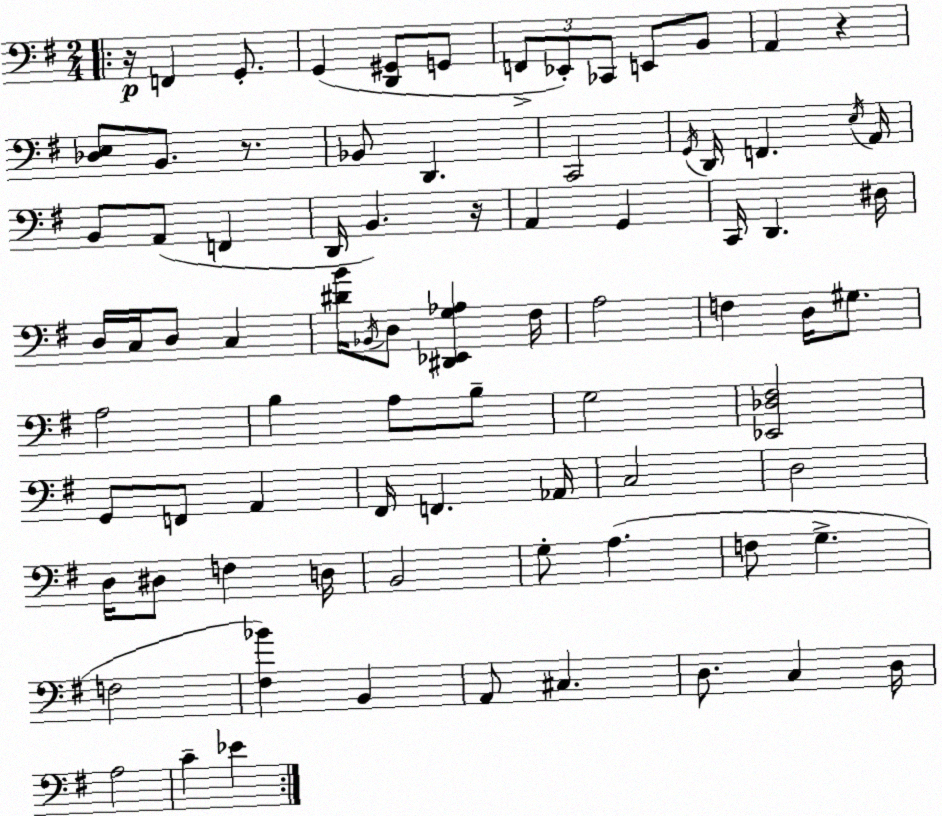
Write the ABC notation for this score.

X:1
T:
M:2/4
L:1/8
K:Em clef=bass
|: !p!z/2 =F,,2 .G,,3/2 | (G,,2 [D,,^G,,] =G,, | (3!accent!=F,, ._E,,) _C,, =E,, B,, | A,,2 z2 |
[_D,E,] B,,3/2 z3/2 | _B,, D,,3 | C,,4 | {/G,,/2} D,,/2 =F,,3 {/E,/2} A,,/2 |
B,, (A,, =F,,2 | D,,/2 B,,3) z/2 | A,,2 G,,2 | C,,/2 D,,3 ^D,/2 |
D,/2 C,/2 D, C,2 | [^DB]/2 {/_B,,/2} =D, [^D,,_E,,G,_A,]2 F,/2 | A,4 | =F,2 D,/2 ^G,3/2 |
A,4 | B,2 A, !tenuto!B, | G,4 | [_E,,_D,F,]4 |
G,, =F,, A,,2 | F,,/2 =F,,3 _A,,/2 | C,4 | D,4 |
D,/2 ^D, =F,2 =D,/2 | B,,4 | .G, (A,3 | =F, !accent!G,3 |
=F,4 | [F,_B]2) =B,,2 | A,, ^C,3 | D,3/2 C,2 D,/2 |
A,4 | !tenuto!C2 _E2 :|